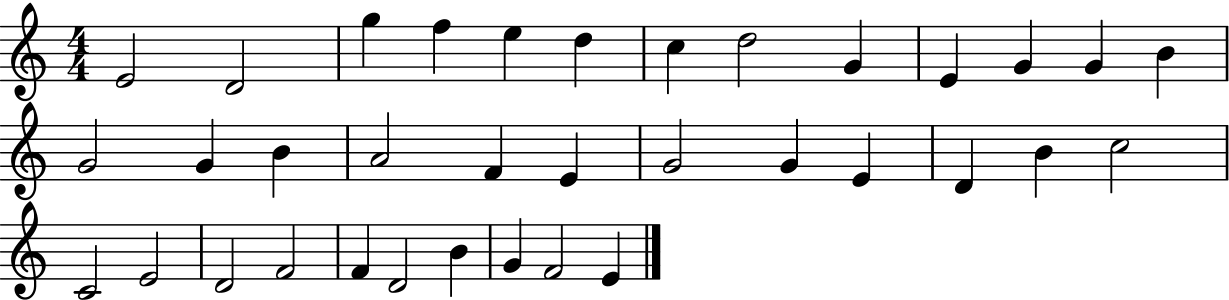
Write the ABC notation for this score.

X:1
T:
M:4/4
L:1/8
K:C
E4 D4 | g2 f2 e2 d2 | c2 d4 G2 | E2 G2 G2 B2 |
G4 G2 B2 | A4 F2 E2 | G4 G2 E2 | D2 B2 c4 |
C4 E4 | D4 F4 | F2 D4 B2 | G2 F4 E2 |]